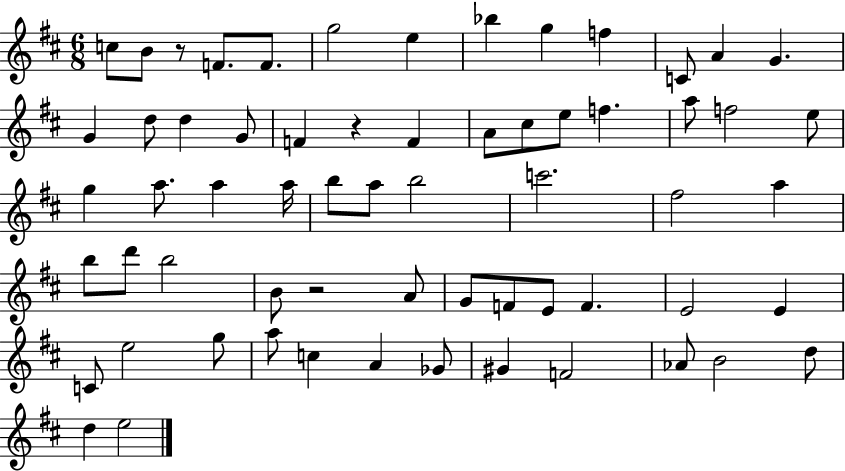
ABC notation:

X:1
T:
M:6/8
L:1/8
K:D
=c B z =F3/2 =F3/2 | g4 e2 | _b2 g2 =f2 | =C A2 G3 |
G2 d d2 G | =F2 z2 =F2 | A c e =f3 | a =f4 e |
g2 a3/2 a2 a/2 | b a b4 | =c'6 | f4 a2 |
b d' b4 | B z4 A | G =F E =F3 | E4 E2 |
=C e4 g | a =c2 A2 _G | ^G2 =F4 | _A B4 d |
d2 e4 |]